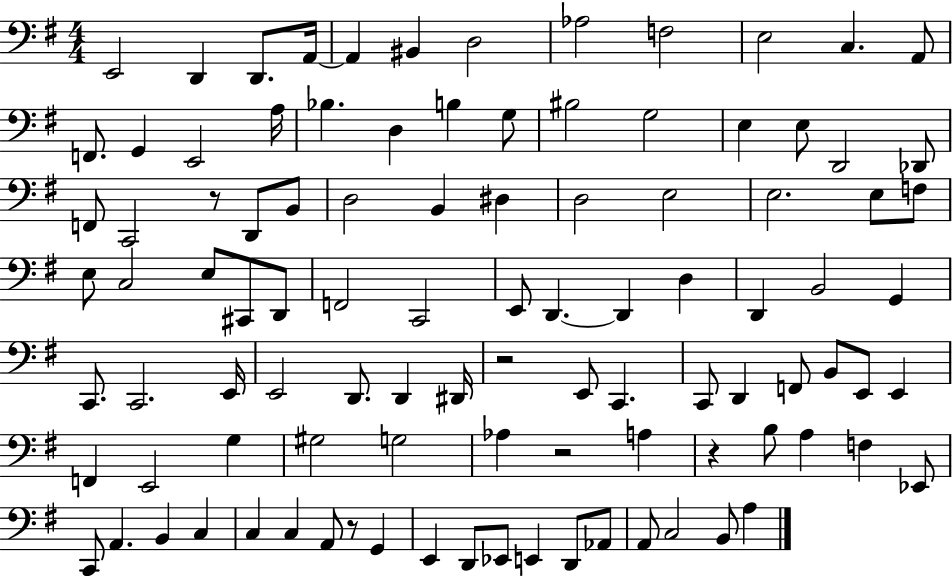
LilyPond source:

{
  \clef bass
  \numericTimeSignature
  \time 4/4
  \key g \major
  e,2 d,4 d,8. a,16~ | a,4 bis,4 d2 | aes2 f2 | e2 c4. a,8 | \break f,8. g,4 e,2 a16 | bes4. d4 b4 g8 | bis2 g2 | e4 e8 d,2 des,8 | \break f,8 c,2 r8 d,8 b,8 | d2 b,4 dis4 | d2 e2 | e2. e8 f8 | \break e8 c2 e8 cis,8 d,8 | f,2 c,2 | e,8 d,4.~ d,4 d4 | d,4 b,2 g,4 | \break c,8. c,2. e,16 | e,2 d,8. d,4 dis,16 | r2 e,8 c,4. | c,8 d,4 f,8 b,8 e,8 e,4 | \break f,4 e,2 g4 | gis2 g2 | aes4 r2 a4 | r4 b8 a4 f4 ees,8 | \break c,8 a,4. b,4 c4 | c4 c4 a,8 r8 g,4 | e,4 d,8 ees,8 e,4 d,8 aes,8 | a,8 c2 b,8 a4 | \break \bar "|."
}